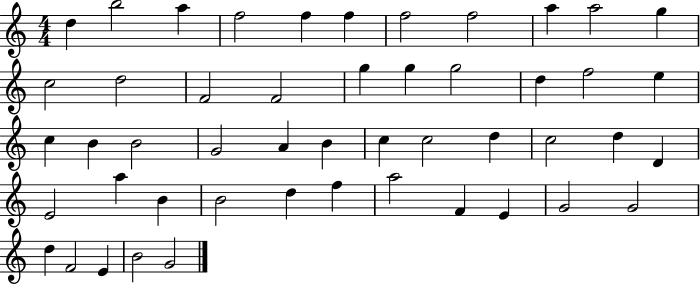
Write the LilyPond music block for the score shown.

{
  \clef treble
  \numericTimeSignature
  \time 4/4
  \key c \major
  d''4 b''2 a''4 | f''2 f''4 f''4 | f''2 f''2 | a''4 a''2 g''4 | \break c''2 d''2 | f'2 f'2 | g''4 g''4 g''2 | d''4 f''2 e''4 | \break c''4 b'4 b'2 | g'2 a'4 b'4 | c''4 c''2 d''4 | c''2 d''4 d'4 | \break e'2 a''4 b'4 | b'2 d''4 f''4 | a''2 f'4 e'4 | g'2 g'2 | \break d''4 f'2 e'4 | b'2 g'2 | \bar "|."
}